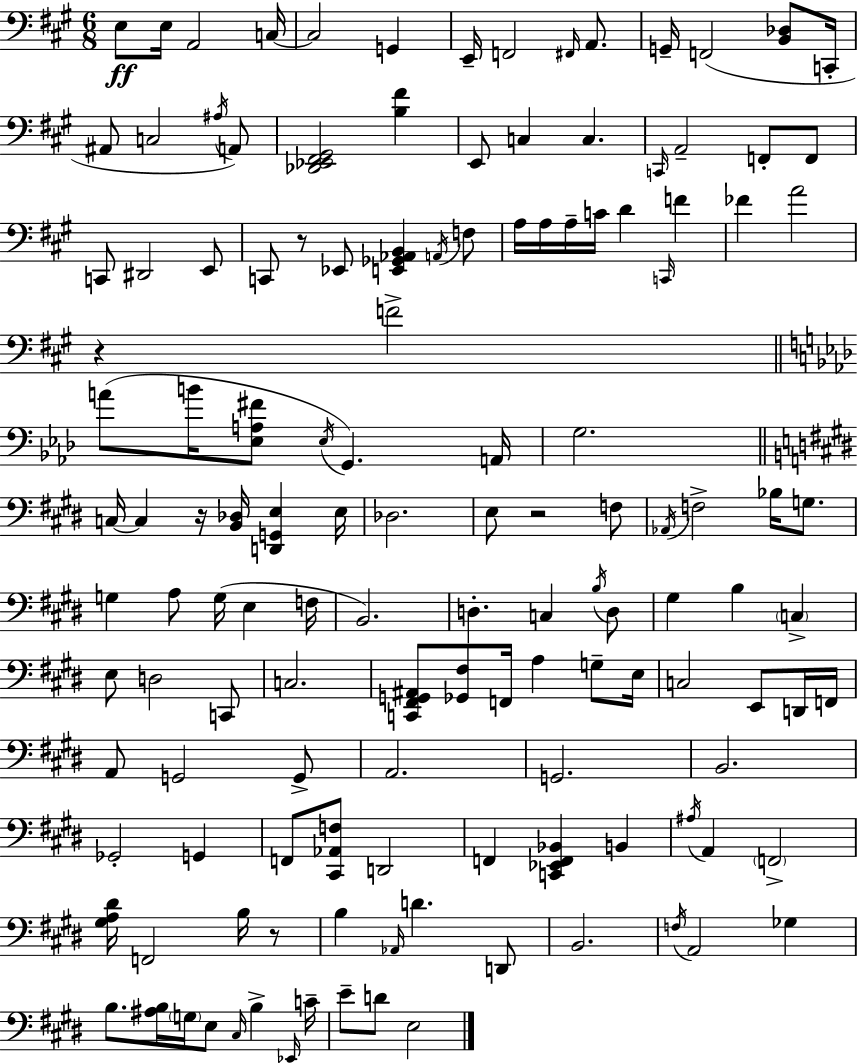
{
  \clef bass
  \numericTimeSignature
  \time 6/8
  \key a \major
  e8\ff e16 a,2 c16~ | c2 g,4 | e,16-- f,2 \grace { fis,16 } a,8. | g,16-- f,2( <b, des>8 c,16-. | \break ais,8 c2 \acciaccatura { ais16 }) a,8 | <des, ees, fis, gis,>2 <b fis'>4 | e,8 c4 c4. | \grace { c,16 } a,2-- f,8-. f,8 | \break c,8 dis,2 e,8 | c,8 r8 ees,8 <e, ges, aes, b,>4 \acciaccatura { a,16 } f8 | a16 a16 a16-- c'16 d'4 \grace { c,16 } f'4 | fes'4 a'2 | \break r4 f'2-> | \bar "||" \break \key f \minor a'8( b'16 <ees a fis'>8 \acciaccatura { ees16 }) g,4. a,16 | g2. | \bar "||" \break \key e \major c16~ c4 r16 <b, des>16 <d, g, e>4 e16 | des2. | e8 r2 f8 | \acciaccatura { aes,16 } f2-> bes16 g8. | \break g4 a8 g16( e4 f16 | b,2.) | d4.-. c4 \acciaccatura { b16 } d8 | gis4 b4 \parenthesize c4-> | \break e8 d2 c,8 | c2. | <c, fis, g, ais,>8 <ges, fis>8 f,16 a4 g8-- e16 | c2 e,8 d,16 f,16 | \break a,8 g,2 g,8-> | a,2. | g,2. | b,2. | \break ges,2-. g,4 | f,8 <cis, aes, f>8 d,2 | f,4 <c, ees, f, bes,>4 b,4 | \acciaccatura { ais16 } a,4 \parenthesize f,2-> | \break <gis a dis'>16 f,2 b16 r8 | b4 \grace { aes,16 } d'4. d,8 | b,2. | \acciaccatura { f16 } a,2 ges4 | \break b8. <ais b>16 \parenthesize g16 e8 \grace { cis16 } b4-> \grace { ees,16 } c'16-- | e'8-- d'8 e2 | \bar "|."
}